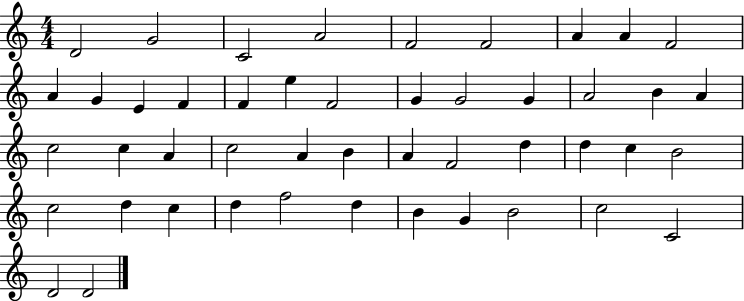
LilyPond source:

{
  \clef treble
  \numericTimeSignature
  \time 4/4
  \key c \major
  d'2 g'2 | c'2 a'2 | f'2 f'2 | a'4 a'4 f'2 | \break a'4 g'4 e'4 f'4 | f'4 e''4 f'2 | g'4 g'2 g'4 | a'2 b'4 a'4 | \break c''2 c''4 a'4 | c''2 a'4 b'4 | a'4 f'2 d''4 | d''4 c''4 b'2 | \break c''2 d''4 c''4 | d''4 f''2 d''4 | b'4 g'4 b'2 | c''2 c'2 | \break d'2 d'2 | \bar "|."
}